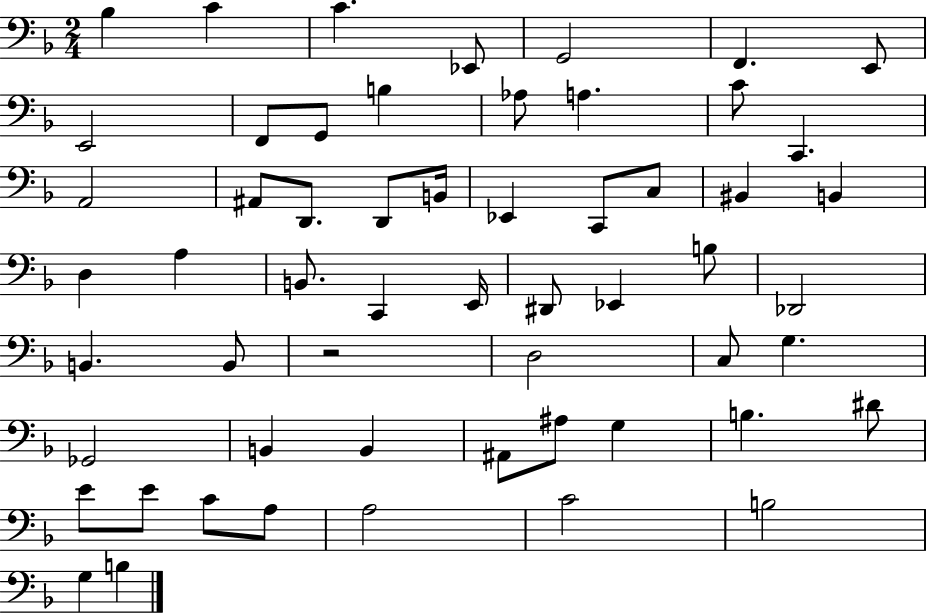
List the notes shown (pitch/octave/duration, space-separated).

Bb3/q C4/q C4/q. Eb2/e G2/h F2/q. E2/e E2/h F2/e G2/e B3/q Ab3/e A3/q. C4/e C2/q. A2/h A#2/e D2/e. D2/e B2/s Eb2/q C2/e C3/e B#2/q B2/q D3/q A3/q B2/e. C2/q E2/s D#2/e Eb2/q B3/e Db2/h B2/q. B2/e R/h D3/h C3/e G3/q. Gb2/h B2/q B2/q A#2/e A#3/e G3/q B3/q. D#4/e E4/e E4/e C4/e A3/e A3/h C4/h B3/h G3/q B3/q